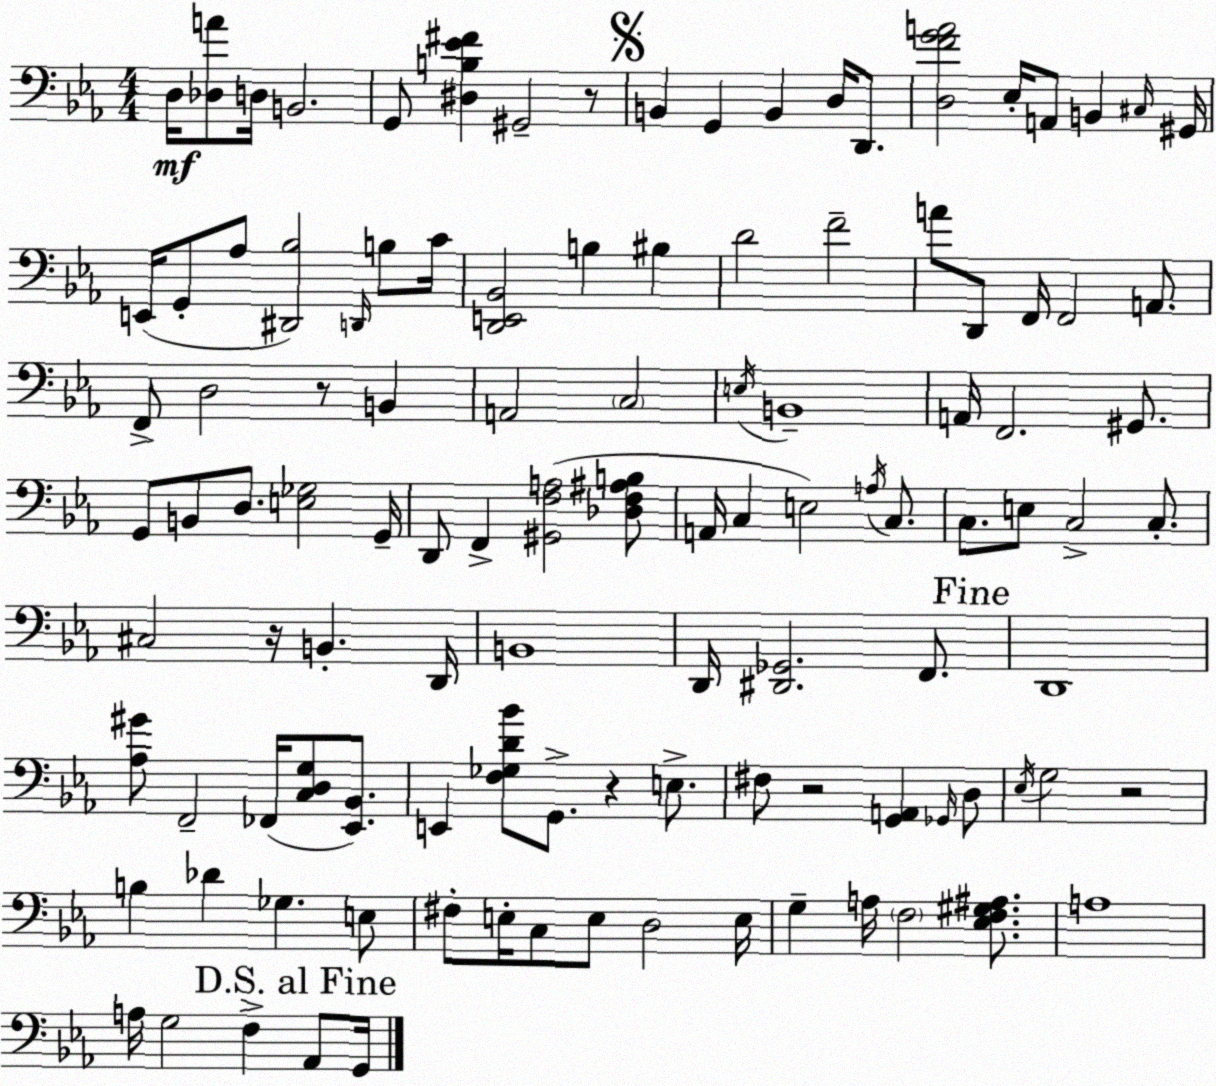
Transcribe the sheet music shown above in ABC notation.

X:1
T:
M:4/4
L:1/8
K:Eb clef=bass
!mf!D,/2 [_D,=A] =D,/2 =B,,6 | G,, [^D,=B,E^F]2 !tenuto!^G,,4 z !segno!| =B,,2 G,,2 =B,,2 D,/2 D,,3/2 | [D,FG=A]4 .E,/2 =A,, =B,,2 {^C,/2} ^G,,/2 |
(=E,,/2 .G,, A, [^D,,B,]4) {=D,,/2} =B, C/2 | [D,,=E,,B,,]4 =B,2 ^B,2 | D4 !tenuto!F4 | =A D,, F,,/2 F,,4 =A,,3/2 |
!accent!F,, D,4 z =B,,2 | =A,,4 C,4 | {/=E,/2} !tenuto!=B,,8 | =A,,/2 F,,6 ^G,,3/2 |
G,, =B,, D,3/2 [=E,_G,]4 !tenuto!=G,,/2 | D,, !accent!F,,2 ([^G,,F,=A,]4 [_D,F,^A,=B,] | =A,,/2 C,2 =E,4) {/=A,/2} C,3/2 | C,3/2 =E, !accent!C,4 .C,3/2 |
^C,4 z/2 .=B,,3 D,,/2 | =B,,8 | D,,/2 [^D,,_G,,]6 F,,3/2 "^Fine"| D,,8 |
[A,^G] !tenuto!F,,4 (_F,,/2 [C,D,=G,] [E,,B,,]3/2) | =E,,2 [F,_G,DB] !accent!=G,,3/2 z2 !accent!=E,3/2 | ^F, z4 [G,,=A,,]2 {_G,,/2} D, | {/E,/2} G,4 z4 |
=B,2 _D2 _G,3 =E, | .^F, .=E,/2 C, =E, D,4 =E,/2 | !tenuto!G,2 =A,/2 F,4 [E,F,^G,^A,]3/2 | =A,8 |
=A,/2 G,4 !accent!F,2 _A,, G,,/2 "^D.S. al Fine"|]